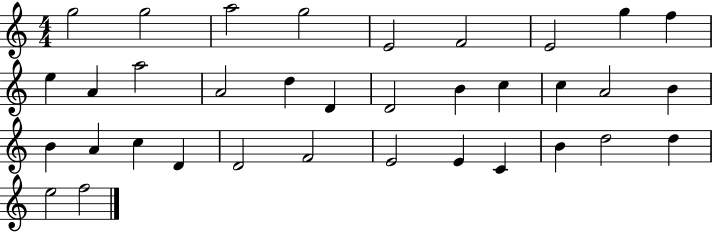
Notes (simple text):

G5/h G5/h A5/h G5/h E4/h F4/h E4/h G5/q F5/q E5/q A4/q A5/h A4/h D5/q D4/q D4/h B4/q C5/q C5/q A4/h B4/q B4/q A4/q C5/q D4/q D4/h F4/h E4/h E4/q C4/q B4/q D5/h D5/q E5/h F5/h